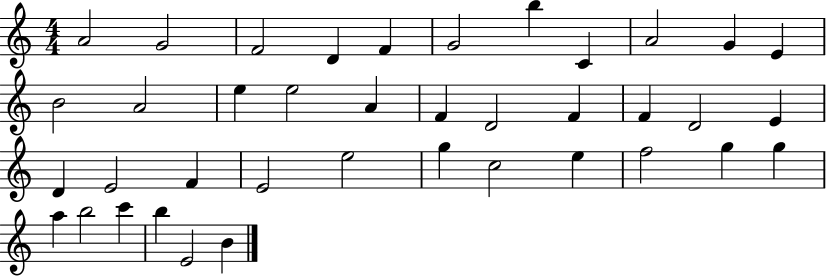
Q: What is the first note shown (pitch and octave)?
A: A4